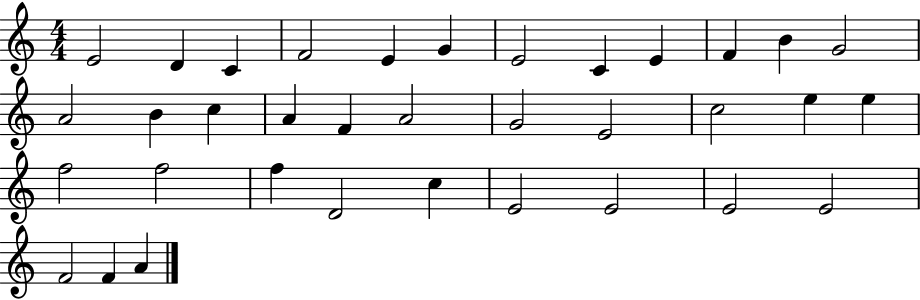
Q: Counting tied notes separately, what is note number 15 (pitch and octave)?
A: C5